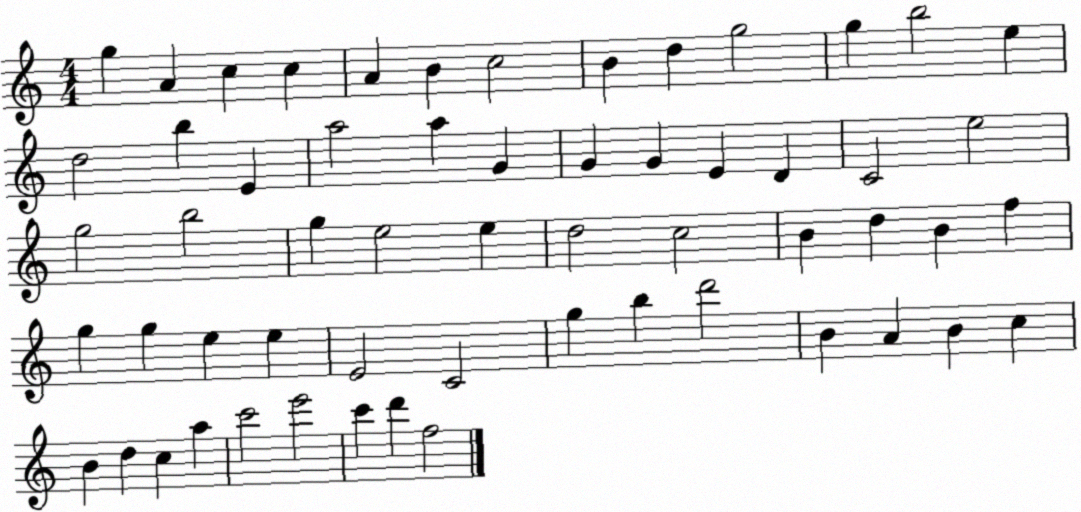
X:1
T:
M:4/4
L:1/8
K:C
g2 A2 c2 c2 | A2 B2 c4 | B2 d2 g4 | g2 b4 e2 |
d4 b2 E2 | a4 a2 G2 | G2 G2 E2 D2 | C4 e4 |
g4 b4 | g2 e4 e2 | d4 c4 | B2 d2 B2 f2 |
g2 g2 e2 e2 | E4 C4 | g2 b2 d'4 | B2 A2 B2 c2 |
B2 d2 c2 a2 | c'4 e'4 | c'2 d'2 f4 |]